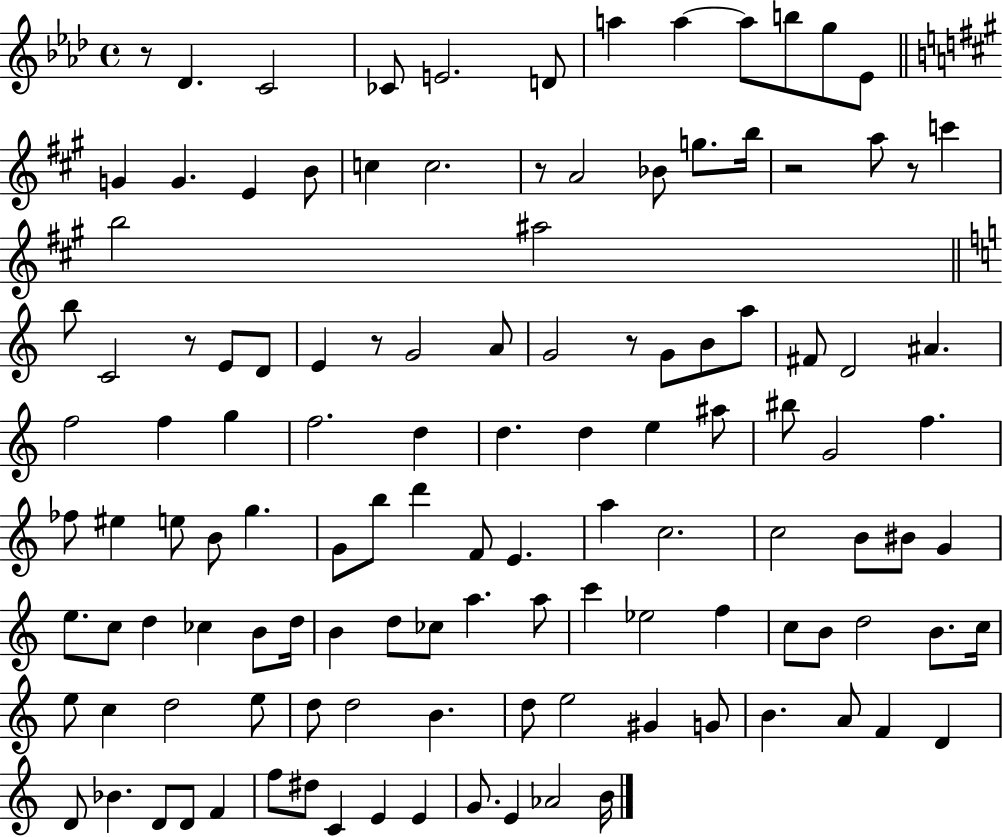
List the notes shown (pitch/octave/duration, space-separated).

R/e Db4/q. C4/h Cb4/e E4/h. D4/e A5/q A5/q A5/e B5/e G5/e Eb4/e G4/q G4/q. E4/q B4/e C5/q C5/h. R/e A4/h Bb4/e G5/e. B5/s R/h A5/e R/e C6/q B5/h A#5/h B5/e C4/h R/e E4/e D4/e E4/q R/e G4/h A4/e G4/h R/e G4/e B4/e A5/e F#4/e D4/h A#4/q. F5/h F5/q G5/q F5/h. D5/q D5/q. D5/q E5/q A#5/e B#5/e G4/h F5/q. Fb5/e E#5/q E5/e B4/e G5/q. G4/e B5/e D6/q F4/e E4/q. A5/q C5/h. C5/h B4/e B#4/e G4/q E5/e. C5/e D5/q Cb5/q B4/e D5/s B4/q D5/e Cb5/e A5/q. A5/e C6/q Eb5/h F5/q C5/e B4/e D5/h B4/e. C5/s E5/e C5/q D5/h E5/e D5/e D5/h B4/q. D5/e E5/h G#4/q G4/e B4/q. A4/e F4/q D4/q D4/e Bb4/q. D4/e D4/e F4/q F5/e D#5/e C4/q E4/q E4/q G4/e. E4/q Ab4/h B4/s